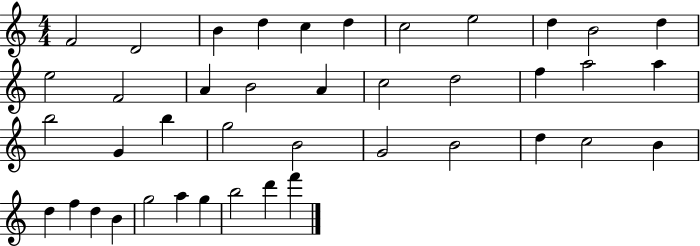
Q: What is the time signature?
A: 4/4